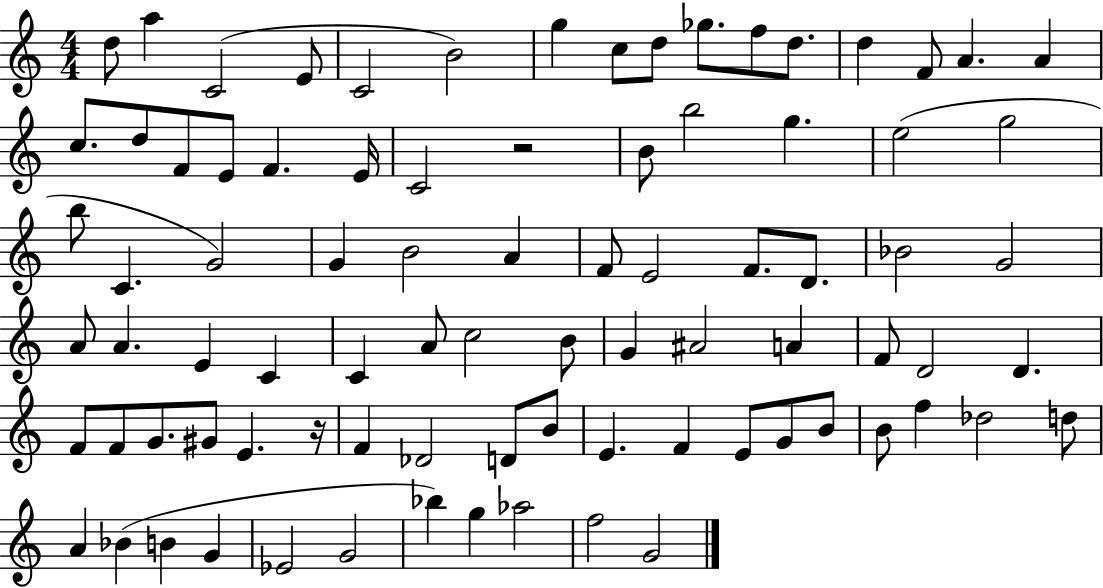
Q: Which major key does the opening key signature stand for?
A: C major